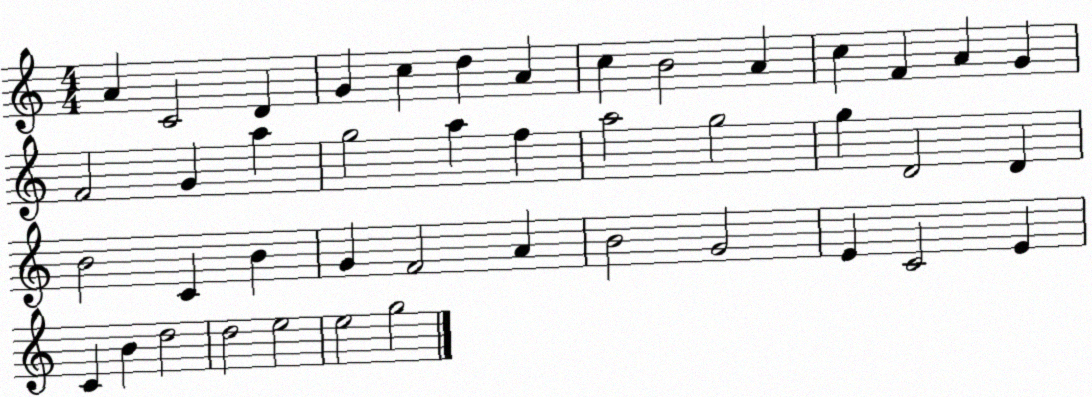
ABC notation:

X:1
T:
M:4/4
L:1/8
K:C
A2 C4 D2 | G2 c2 d2 A2 | c2 B4 A2 | c2 F2 A2 G2 |
F4 G2 a2 | g4 a2 f2 | a4 g4 | g2 D4 D2 |
B4 C2 B2 | G2 F4 A2 | B4 G4 | E2 C4 E2 |
C2 B2 d4 | d4 e4 | e4 g4 |]